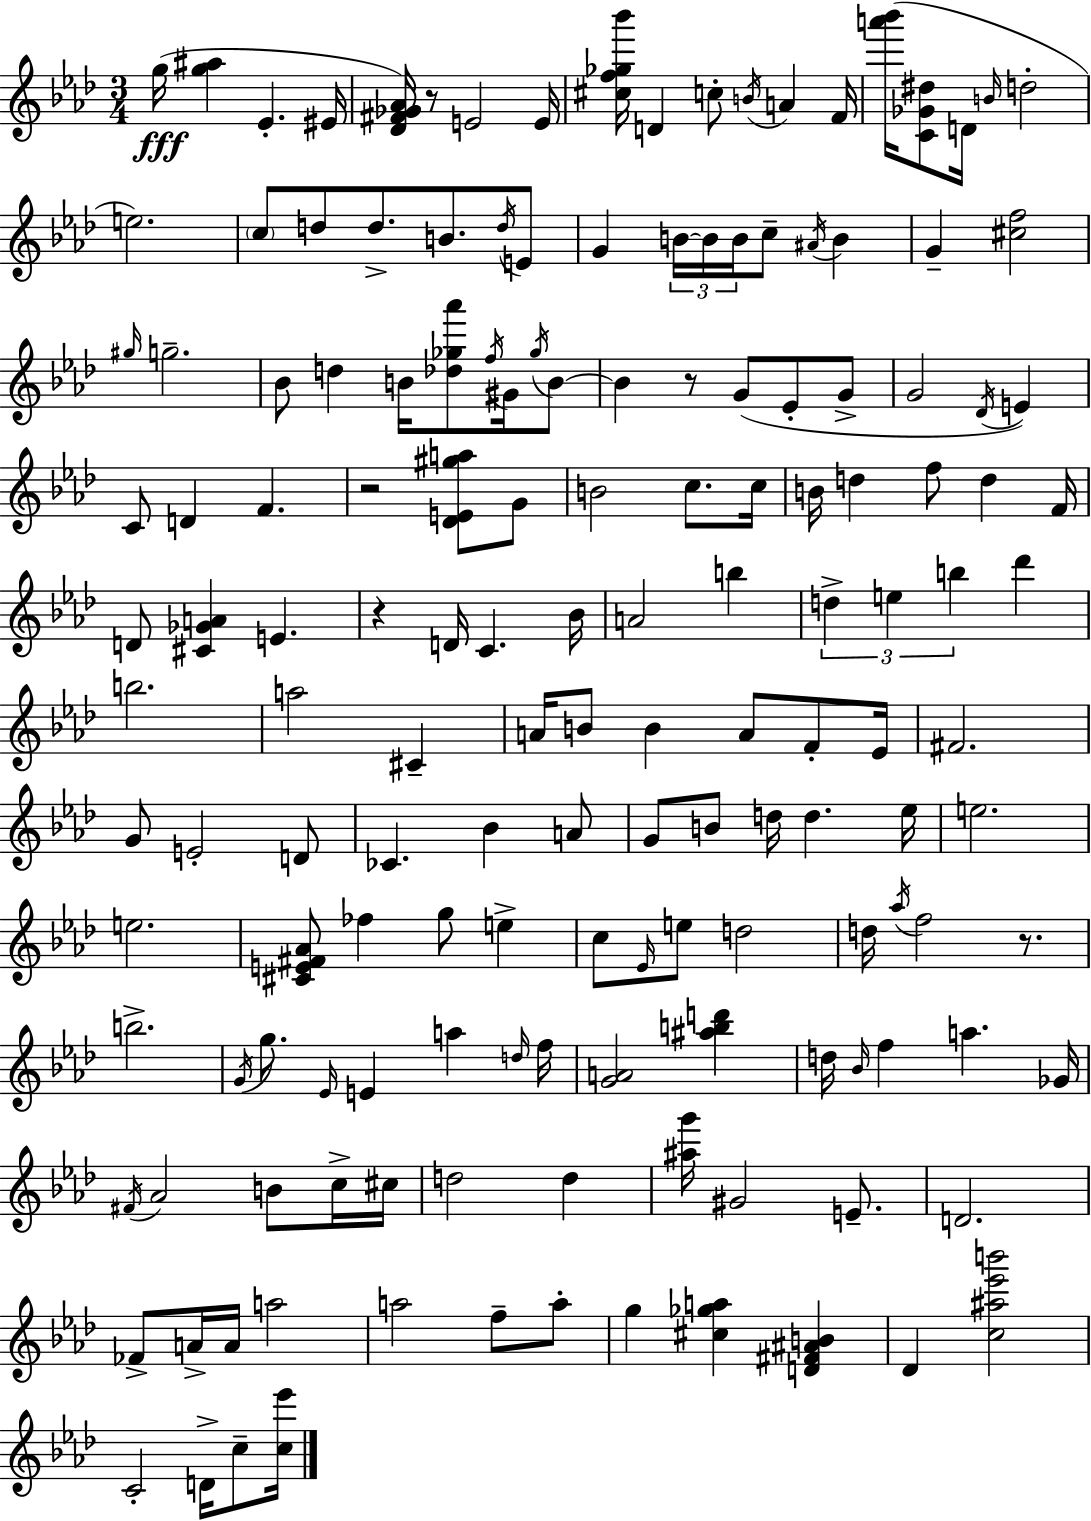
X:1
T:
M:3/4
L:1/8
K:Ab
(!fff!g/2 [g^a]2 .E3 ^E/2 | [D^F_GA]/2) z =E4 =E/2 | [^cf_gb']/2 =D2 .=c {/=B/2} =A2 F/2 | ([=a'b']/2 [C_G^d] =D/2 {=B/2} .=d4 |
=e6) | c =d !accent!=d3/2 =B3/2 {/=d/2} =E | G2 (3=B/2- =B/2 =B/2 !tenuto!c {/^A/2} =B2 | !tenuto!G2 [^cf]4 |
{^g/2} !tenuto!=g6 | B =d2 =B/2 [_d_ga'] {/f/2} ^G/2 {/_g/2} =B- | =B2 z (G .E !accent!G | G4 {/D/2} =E2) |
C =D2 F3 | z4 [D=E^g=a] =G | =B4 c3/2 c/2 | =B/2 =d2 f =d2 F/2 |
=D [^C_G=A]2 =E3 | z2 =D/2 C3 B/2 | =A4 =b2 | (3!accent!=d2 =e2 =b2 _d'2 |
=b6 | =a4 !tenuto!^C2 | =A/2 =B =B2 =A .F E/2 | ^F6 |
G .=E4 =D | _C3 B2 =A | G =B =d/2 =d3 e/2 | =e6 |
=e6 | [^C=E^FA] _f2 g !accent!=e2 | c {E/2} =e =d4 | =d/2 {/a/2} f4 z3/2 |
!accent!=b6 | {/G/2} g3/2 {E/2} =E2 =a2 {=d/2} f/2 | [G=A]4 [^a=b=d']2 | =d/2 {B/2} f2 =a3 _G/2 |
{/^F/2} A4 =B !accent!c/2 ^c/2 | =d4 =d2 | [^ag']/2 ^G4 !tenuto!=E3/2 | =D6 |
!accent!_F !accent!=A/2 =A/2 =a4 | =a4 !tenuto!f .=a | g2 [^c_g=a]2 [=D^F^A=B]2 | D2 [c^ae'=b']4 |
.C4 !accent!=D/2 !tenuto!c [ce']/2 |]